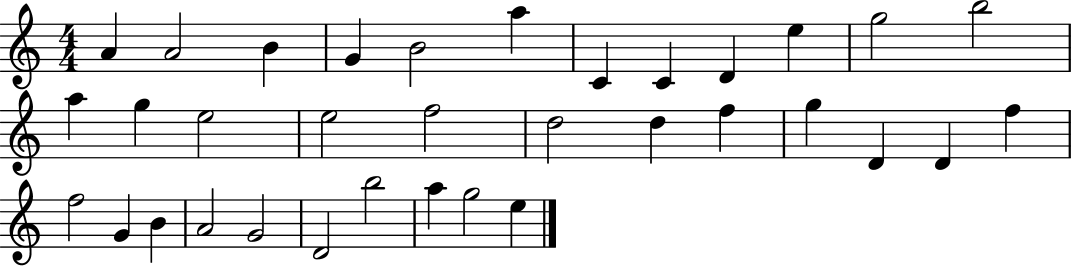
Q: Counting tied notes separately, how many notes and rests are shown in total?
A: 34